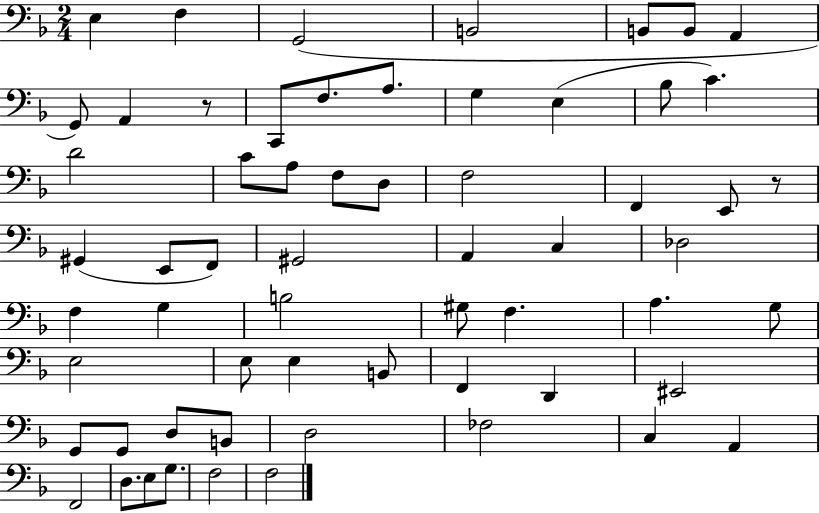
E3/q F3/q G2/h B2/h B2/e B2/e A2/q G2/e A2/q R/e C2/e F3/e. A3/e. G3/q E3/q Bb3/e C4/q. D4/h C4/e A3/e F3/e D3/e F3/h F2/q E2/e R/e G#2/q E2/e F2/e G#2/h A2/q C3/q Db3/h F3/q G3/q B3/h G#3/e F3/q. A3/q. G3/e E3/h E3/e E3/q B2/e F2/q D2/q E#2/h G2/e G2/e D3/e B2/e D3/h Fb3/h C3/q A2/q F2/h D3/e. E3/e G3/e. F3/h F3/h